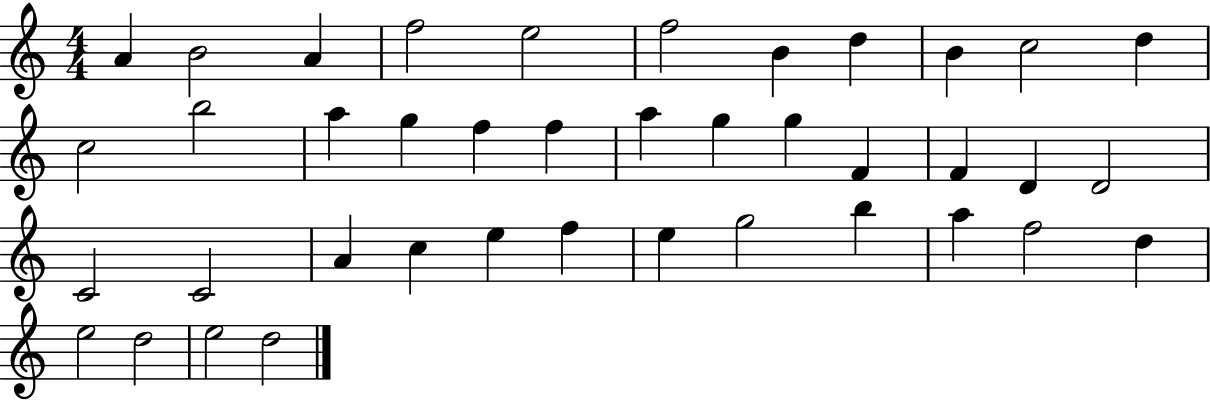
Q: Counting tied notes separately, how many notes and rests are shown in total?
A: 40